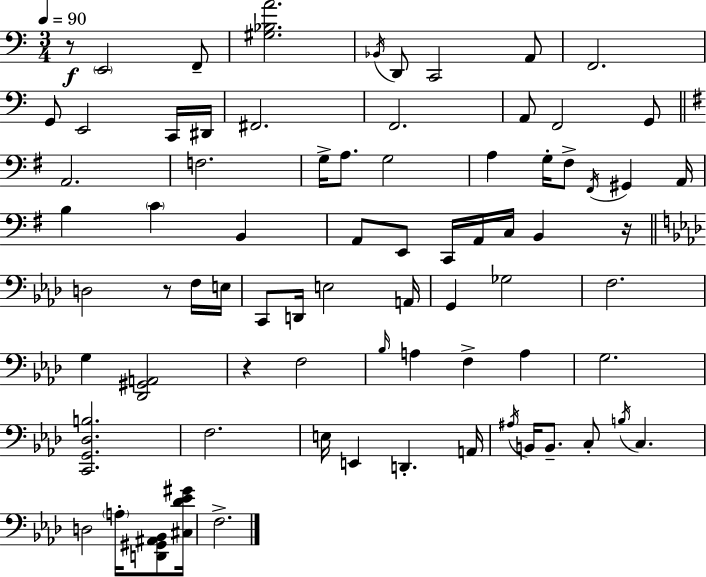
{
  \clef bass
  \numericTimeSignature
  \time 3/4
  \key c \major
  \tempo 4 = 90
  r8\f \parenthesize e,2 f,8-- | <gis bes a'>2. | \acciaccatura { bes,16 } d,8 c,2 a,8 | f,2. | \break g,8 e,2 c,16 dis,16 | fis,2. | f,2. | a,8 f,2 g,8 | \break \bar "||" \break \key g \major a,2. | f2. | g16-> a8. g2 | a4 g16-. fis8-> \acciaccatura { fis,16 } gis,4 a,16 | \break b4 \parenthesize c'4 b,4 | a,8 e,8 c,16 a,16 c16 b,4 r16 | \bar "||" \break \key aes \major d2 r8 f16 e16 | c,8 d,16 e2 a,16 | g,4 ges2 | f2. | \break g4 <des, gis, a,>2 | r4 f2 | \grace { bes16 } a4 f4-> a4 | g2. | \break <c, g, des b>2. | f2. | e16 e,4 d,4.-. a,16 | \acciaccatura { ais16 } b,16 b,8.-- c8-. \acciaccatura { b16 } c4. | \break d2 \parenthesize a16-. <d, gis, ais, bes,>8 <cis des' ees' gis'>16 | f2.-> | \bar "|."
}